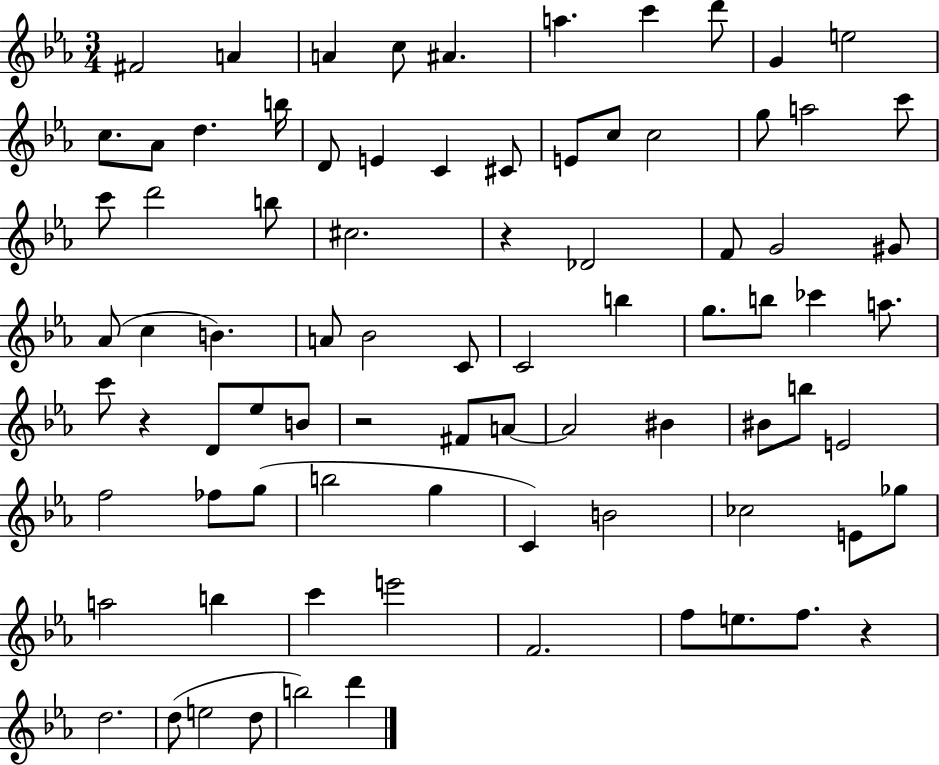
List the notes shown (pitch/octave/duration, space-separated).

F#4/h A4/q A4/q C5/e A#4/q. A5/q. C6/q D6/e G4/q E5/h C5/e. Ab4/e D5/q. B5/s D4/e E4/q C4/q C#4/e E4/e C5/e C5/h G5/e A5/h C6/e C6/e D6/h B5/e C#5/h. R/q Db4/h F4/e G4/h G#4/e Ab4/e C5/q B4/q. A4/e Bb4/h C4/e C4/h B5/q G5/e. B5/e Cb6/q A5/e. C6/e R/q D4/e Eb5/e B4/e R/h F#4/e A4/e A4/h B#4/q B#4/e B5/e E4/h F5/h Fb5/e G5/e B5/h G5/q C4/q B4/h Cb5/h E4/e Gb5/e A5/h B5/q C6/q E6/h F4/h. F5/e E5/e. F5/e. R/q D5/h. D5/e E5/h D5/e B5/h D6/q